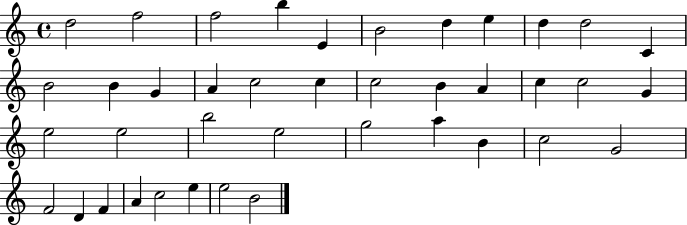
{
  \clef treble
  \time 4/4
  \defaultTimeSignature
  \key c \major
  d''2 f''2 | f''2 b''4 e'4 | b'2 d''4 e''4 | d''4 d''2 c'4 | \break b'2 b'4 g'4 | a'4 c''2 c''4 | c''2 b'4 a'4 | c''4 c''2 g'4 | \break e''2 e''2 | b''2 e''2 | g''2 a''4 b'4 | c''2 g'2 | \break f'2 d'4 f'4 | a'4 c''2 e''4 | e''2 b'2 | \bar "|."
}